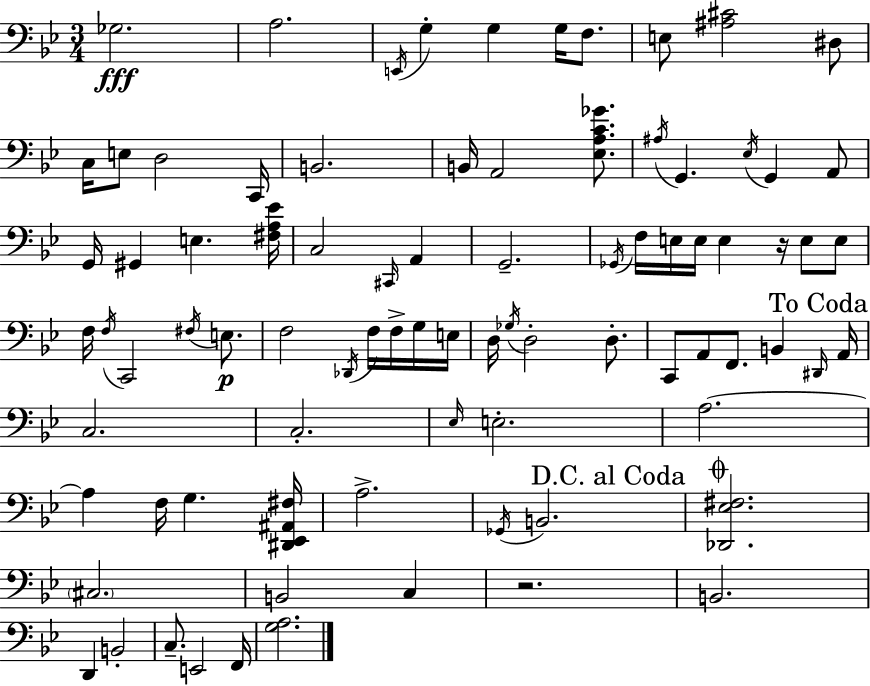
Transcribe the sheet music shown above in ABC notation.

X:1
T:
M:3/4
L:1/8
K:Bb clef=bass
!fff!_G,6 | A,6 | {/=E,,/2} .G,2 G,2 G,/2 F,3/2 | =E, [^A,^C]4 ^D, |
C,/2 =E, D,4 C,,/2 | =B,,6 | =B,,/2 A,,4 [E,A,C_G]3/2 | {/^A,/2} G,,3 {/E,/2} G,,2 =A,, |
G,,/2 ^G,,2 =E,3 [^F,A,_E]/2 | C,4 {^C,,/2} A,,2 | !tenuto!G,,6 | {/_G,,/2} F,/2 =E,/2 =E,/2 =E,2 z/2 =E, =E, |
F,/2 {/F,/2} C,,4 {/^F,/2} !p!=E,3/2 | F,4 {/_D,,/2} F,/2 !accent!F,/2 G,/2 =E,/2 | D,/2 {/_G,/2} .D,4 .D,3/2 | C,, A,, F,,3/2 =B,,2 {^D,,/2} A,,/2 "^To Coda"|
C,6 | .C,6 | {E,/2} .=E,6 | A,6- |
A,2 F,/2 G,3 [^D,,E,,^A,,^F,]/2 | !accent!A,6 | {/_G,,/2} =B,,6 "^D.C. al Coda"| !coda![_D,,E,^F,]6 |
^C,6 | =B,,4 C,2 | z6 | =B,,6 |
D,,2 .=B,,4 | !tenuto!C,3/2 =E,,4 F,,/2 | [G,A,]6 |]